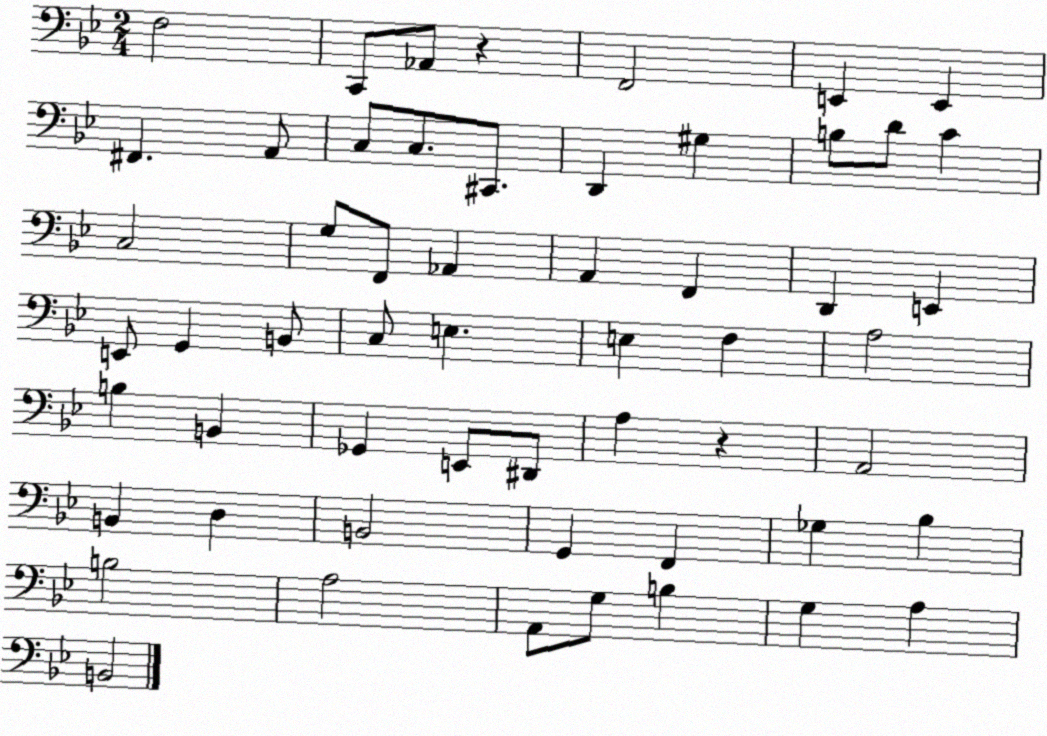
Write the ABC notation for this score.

X:1
T:
M:2/4
L:1/8
K:Bb clef=bass
F,4 | C,, _A,, z2 | F,,4 | =E,,2 =E,,2 |
^F,,3 A,, | C, C,3/2 ^C,,3/2 | D,,2 ^G,2 | =B, D C2 |
C,4 | G, F,, _A,,2 | A,,2 F,,2 | D,,2 =E,,2 |
=E,, G,,2 =B,, | C, =E,3 | =E,2 F,2 | A,4 |
=B,2 =B,,2 | _G,,2 =E,, ^D,, | A,2 z2 | A,,4 |
=B,,2 D,2 | =B,,4 | G,,2 F,,2 | _G,2 B,2 |
=B,4 | A,4 | A,, G, =B,2 | G,2 A,2 |
=B,,4 |]